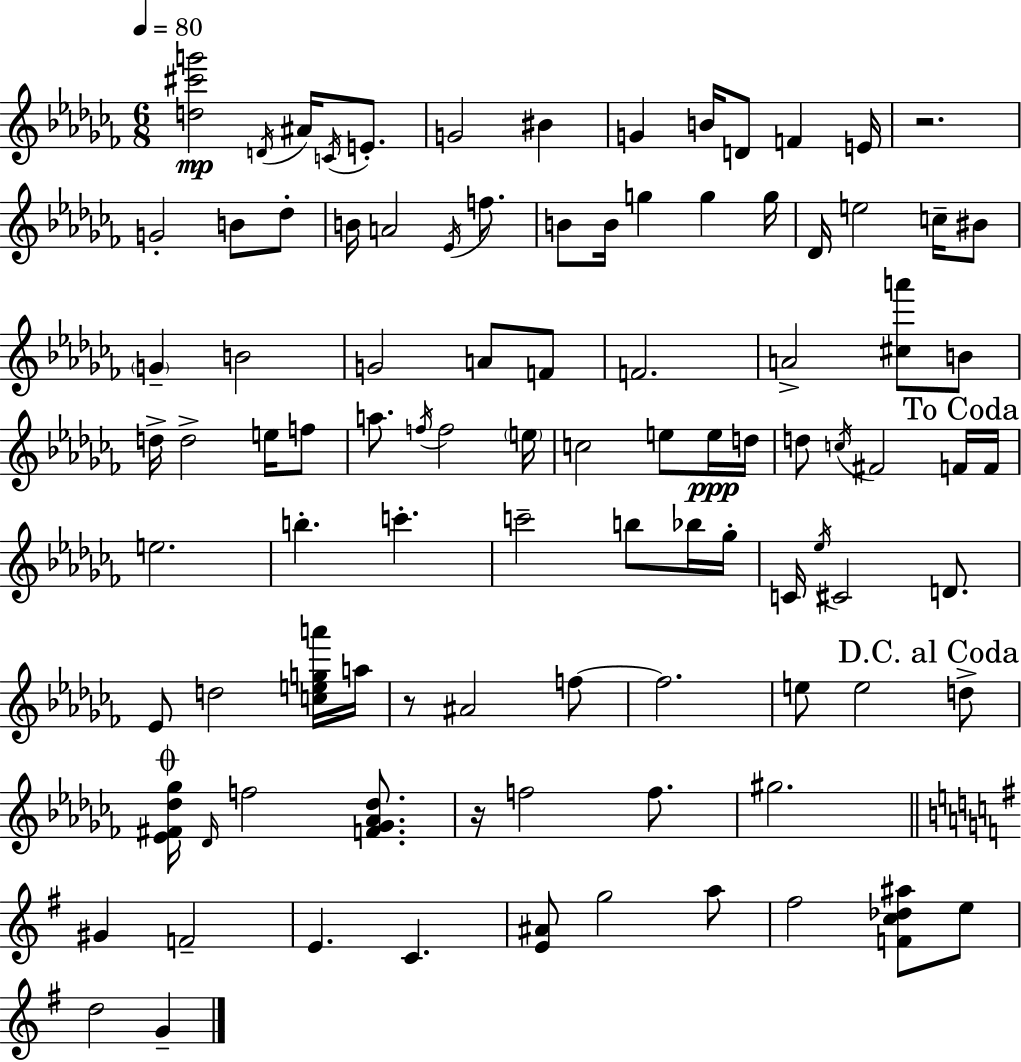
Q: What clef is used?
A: treble